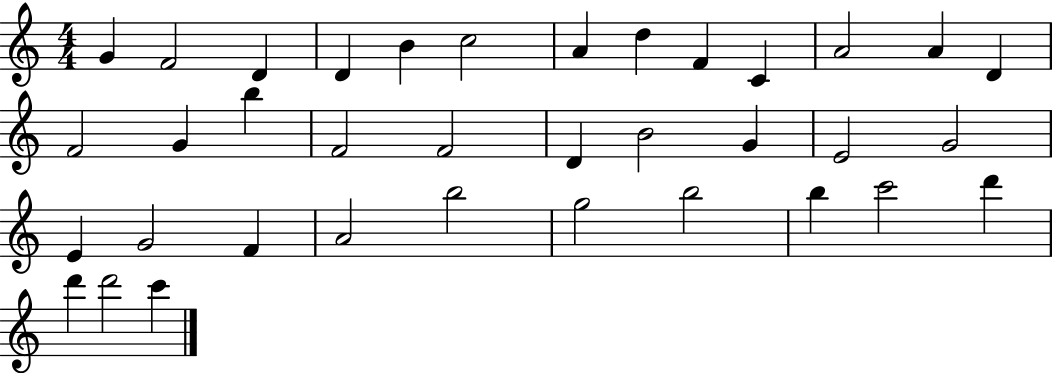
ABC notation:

X:1
T:
M:4/4
L:1/8
K:C
G2 F4 D2 | D2 B2 c4 | A2 d2 F2 C2 | A4 A2 D2 |
F4 G2 b2 | F4 F4 | D2 B4 G2 | E4 G4 |
E2 G4 F2 | A4 b4 | g4 b4 | b2 c'4 d'2 |
d'2 d'4 c'2 |]